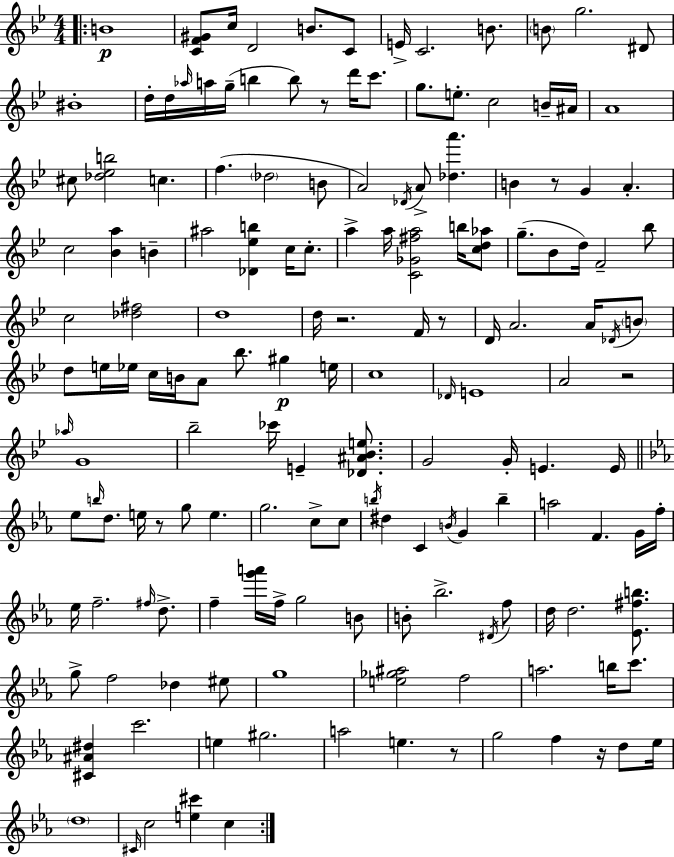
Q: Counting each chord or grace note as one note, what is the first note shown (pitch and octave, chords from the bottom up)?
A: B4